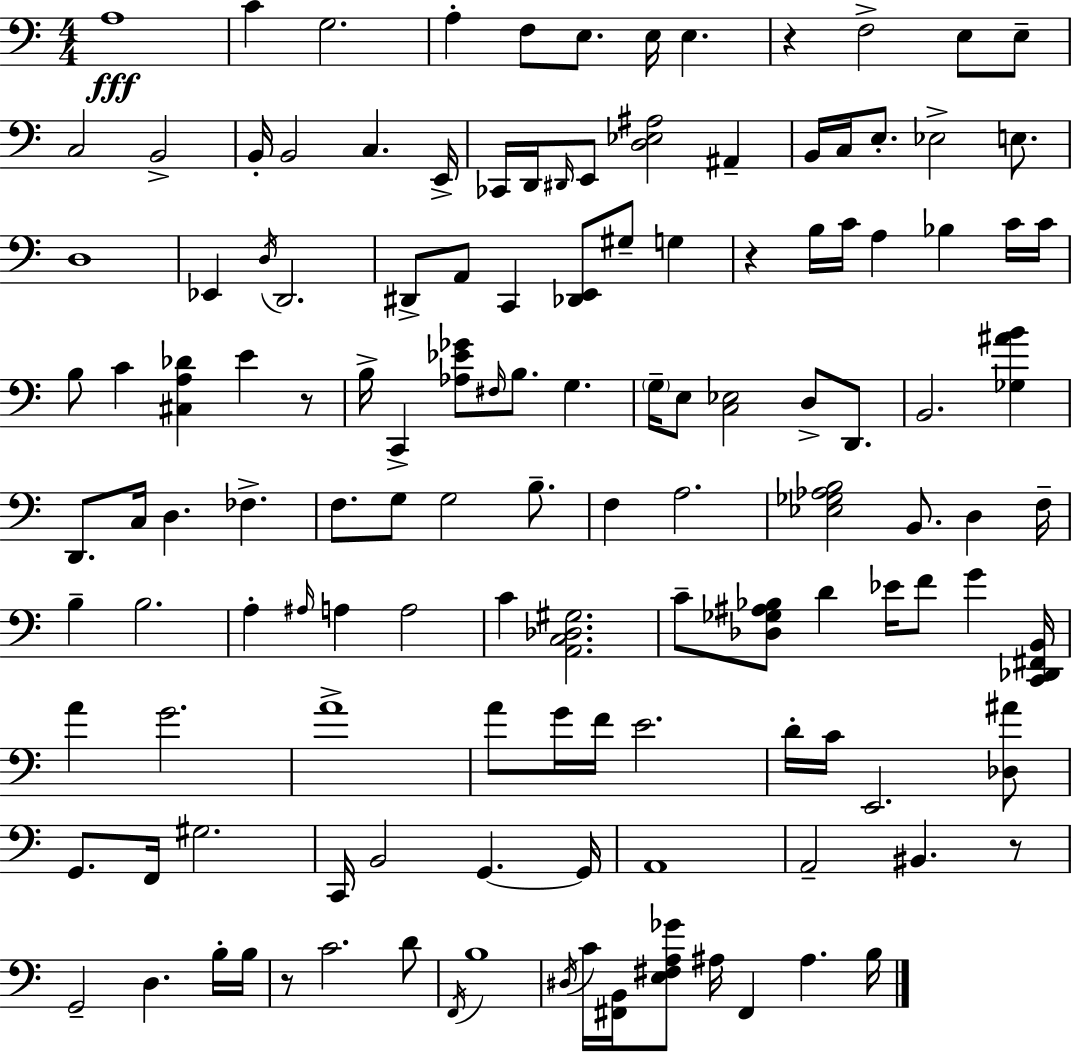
A3/w C4/q G3/h. A3/q F3/e E3/e. E3/s E3/q. R/q F3/h E3/e E3/e C3/h B2/h B2/s B2/h C3/q. E2/s Cb2/s D2/s {D#2/s} E2/e [D3,Eb3,A#3]/h A#2/q B2/s C3/s E3/e. Eb3/h E3/e. D3/w Eb2/q {D3/s} D2/h. D#2/e A2/e C2/q [Db2,E2]/e G#3/e G3/q R/q B3/s C4/s A3/q Bb3/q C4/s C4/s B3/e C4/q [C#3,A3,Db4]/q E4/q R/e B3/s C2/q [Ab3,Eb4,Gb4]/e {F#3/s} B3/e. G3/q. G3/s E3/e [C3,Eb3]/h D3/e D2/e. B2/h. [Gb3,A#4,B4]/q D2/e. C3/s D3/q. Fb3/q. F3/e. G3/e G3/h B3/e. F3/q A3/h. [Eb3,Gb3,Ab3,B3]/h B2/e. D3/q F3/s B3/q B3/h. A3/q {A#3/s} A3/q A3/h C4/q [A2,C3,Db3,G#3]/h. C4/e [Db3,Gb3,A#3,Bb3]/e D4/q Eb4/s F4/e G4/q [C2,Db2,F#2,B2]/s A4/q G4/h. A4/w A4/e G4/s F4/s E4/h. D4/s C4/s E2/h. [Db3,A#4]/e G2/e. F2/s G#3/h. C2/s B2/h G2/q. G2/s A2/w A2/h B#2/q. R/e G2/h D3/q. B3/s B3/s R/e C4/h. D4/e {F2/s} B3/w {D#3/s} C4/s [F#2,B2]/s [E3,F#3,A3,Gb4]/e A#3/s F#2/q A#3/q. B3/s